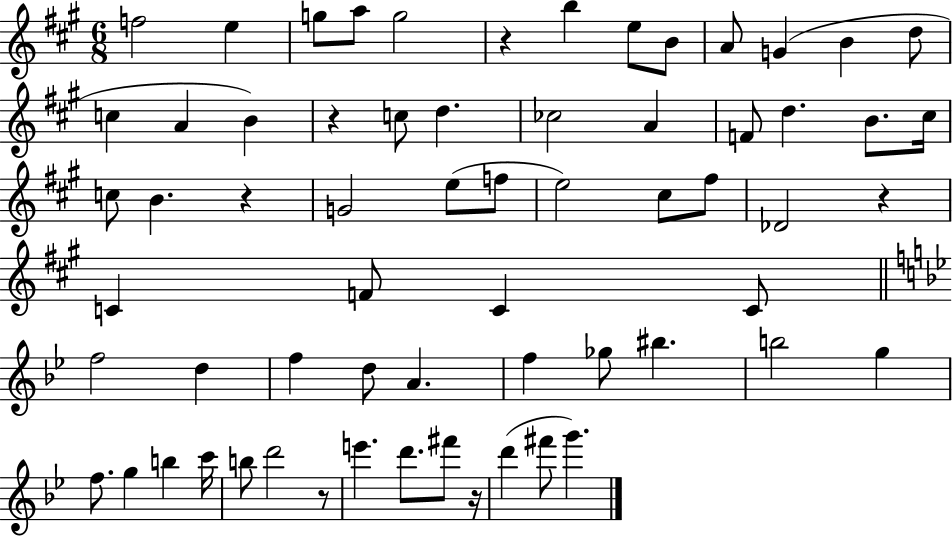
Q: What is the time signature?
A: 6/8